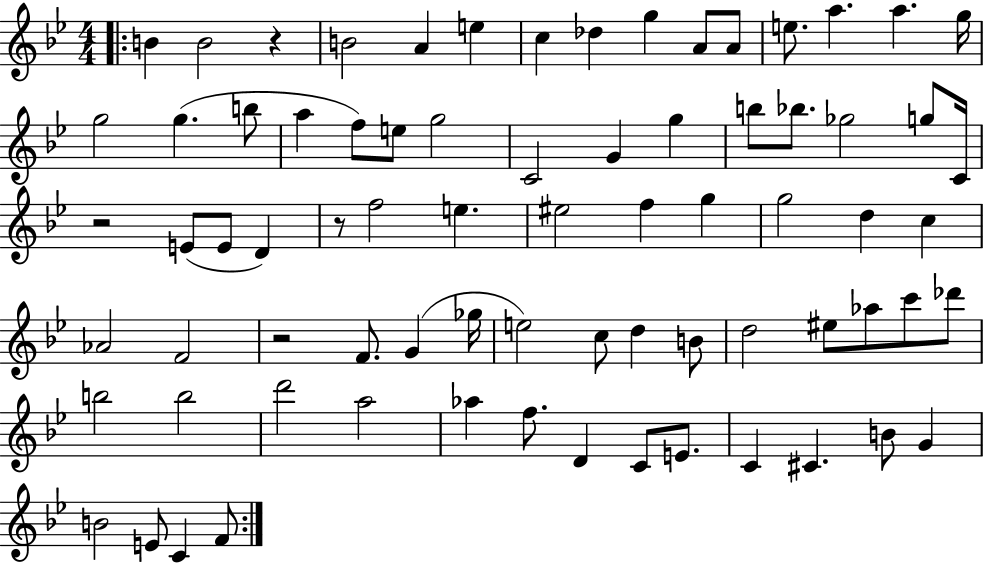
{
  \clef treble
  \numericTimeSignature
  \time 4/4
  \key bes \major
  \repeat volta 2 { \bar ".|:" b'4 b'2 r4 | b'2 a'4 e''4 | c''4 des''4 g''4 a'8 a'8 | e''8. a''4. a''4. g''16 | \break g''2 g''4.( b''8 | a''4 f''8) e''8 g''2 | c'2 g'4 g''4 | b''8 bes''8. ges''2 g''8 c'16 | \break r2 e'8( e'8 d'4) | r8 f''2 e''4. | eis''2 f''4 g''4 | g''2 d''4 c''4 | \break aes'2 f'2 | r2 f'8. g'4( ges''16 | e''2) c''8 d''4 b'8 | d''2 eis''8 aes''8 c'''8 des'''8 | \break b''2 b''2 | d'''2 a''2 | aes''4 f''8. d'4 c'8 e'8. | c'4 cis'4. b'8 g'4 | \break b'2 e'8 c'4 f'8 | }
}